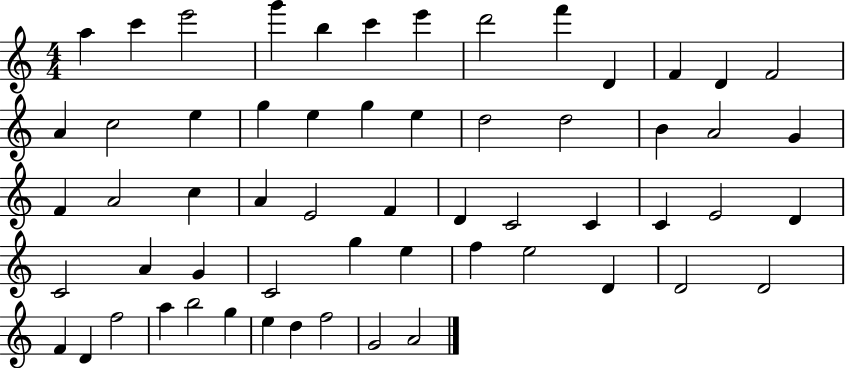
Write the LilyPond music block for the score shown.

{
  \clef treble
  \numericTimeSignature
  \time 4/4
  \key c \major
  a''4 c'''4 e'''2 | g'''4 b''4 c'''4 e'''4 | d'''2 f'''4 d'4 | f'4 d'4 f'2 | \break a'4 c''2 e''4 | g''4 e''4 g''4 e''4 | d''2 d''2 | b'4 a'2 g'4 | \break f'4 a'2 c''4 | a'4 e'2 f'4 | d'4 c'2 c'4 | c'4 e'2 d'4 | \break c'2 a'4 g'4 | c'2 g''4 e''4 | f''4 e''2 d'4 | d'2 d'2 | \break f'4 d'4 f''2 | a''4 b''2 g''4 | e''4 d''4 f''2 | g'2 a'2 | \break \bar "|."
}